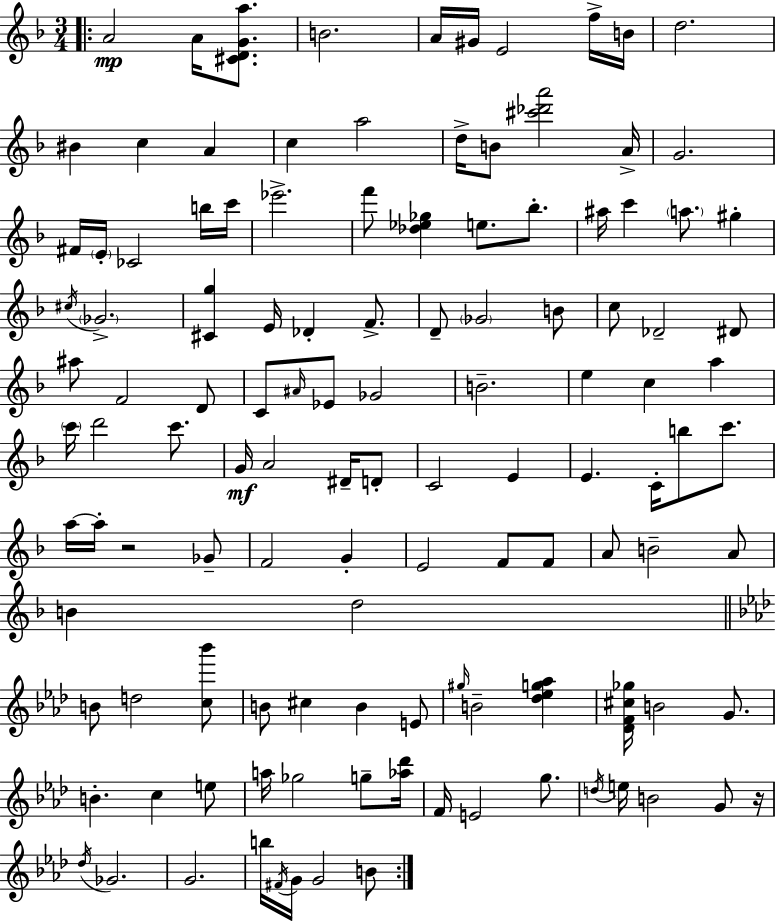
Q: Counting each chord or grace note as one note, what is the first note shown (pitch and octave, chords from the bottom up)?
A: A4